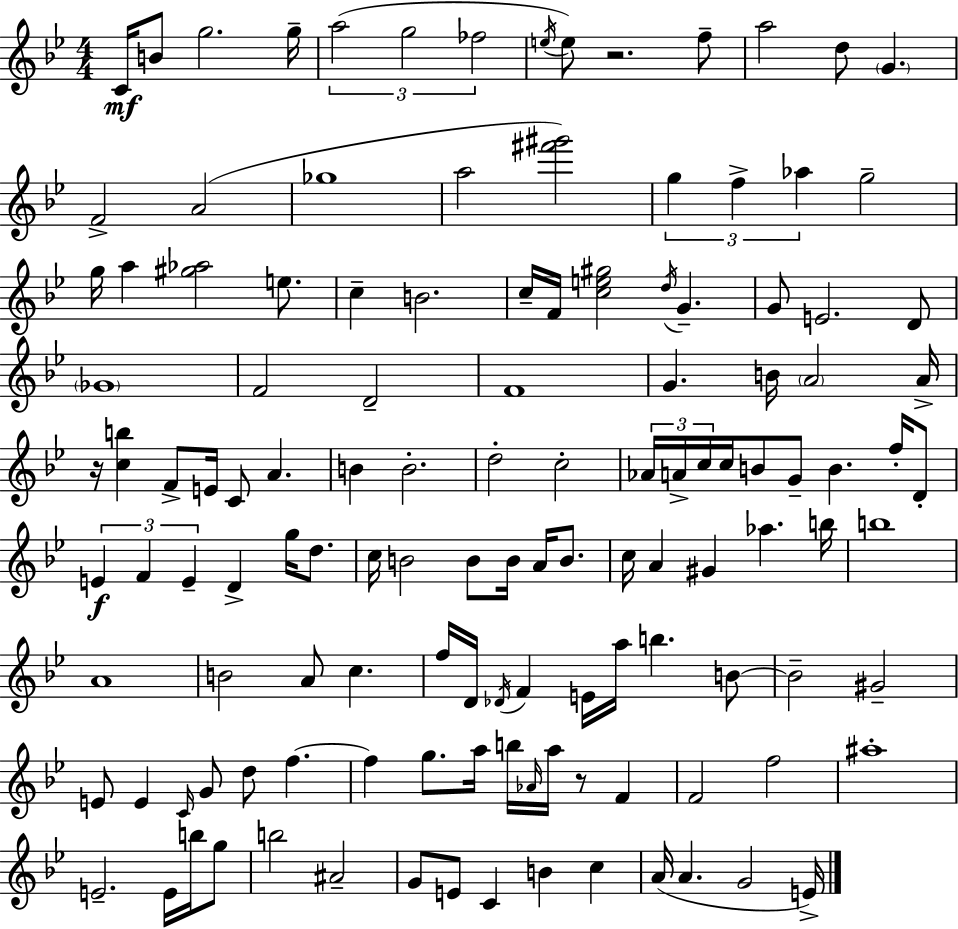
{
  \clef treble
  \numericTimeSignature
  \time 4/4
  \key bes \major
  c'16\mf b'8 g''2. g''16-- | \tuplet 3/2 { a''2( g''2 fes''2 } | \acciaccatura { e''16 }) e''8 r2. f''8-- | a''2 d''8 \parenthesize g'4. | \break f'2-> a'2( | ges''1 | a''2 <fis''' gis'''>2) | \tuplet 3/2 { g''4 f''4-> aes''4 } g''2-- | \break g''16 a''4 <gis'' aes''>2 e''8. | c''4-- b'2. | c''16-- f'16 <c'' e'' gis''>2 \acciaccatura { d''16 } g'4.-- | g'8 e'2. d'8 | \break \parenthesize ges'1 | f'2 d'2-- | f'1 | g'4. b'16 \parenthesize a'2 a'16-> | \break r16 <c'' b''>4 f'8-> e'16 c'8 a'4. | b'4 b'2.-. | d''2-. c''2-. | \tuplet 3/2 { aes'16 a'16-> c''16 } c''16 b'8 g'8-- b'4. f''16-. d'8-. | \break \tuplet 3/2 { e'4\f f'4 e'4-- } d'4-> g''16 d''8. | c''16 b'2 b'8 b'16 a'16 b'8. | c''16 a'4 gis'4 aes''4. b''16 | b''1 | \break a'1 | b'2 a'8 c''4. | f''16 d'16 \acciaccatura { des'16 } f'4 e'16 a''16 b''4. b'8~ | b'2-- gis'2-- | \break e'8 e'4 \grace { c'16 } g'8 d''8 f''4.~ | f''4 g''8. a''16 b''16 \grace { aes'16 } a''16 r8 f'4 | f'2 f''2 | ais''1-. | \break e'2.-- e'16 b''16 g''8 | b''2 ais'2-- | g'8 e'8 c'4 b'4 c''4 | a'16( a'4. g'2 e'16->) | \break \bar "|."
}